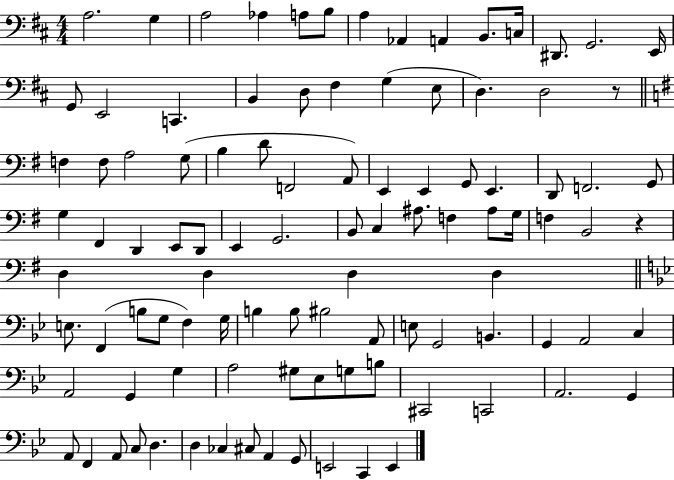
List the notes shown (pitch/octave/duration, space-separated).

A3/h. G3/q A3/h Ab3/q A3/e B3/e A3/q Ab2/q A2/q B2/e. C3/s D#2/e. G2/h. E2/s G2/e E2/h C2/q. B2/q D3/e F#3/q G3/q E3/e D3/q. D3/h R/e F3/q F3/e A3/h G3/e B3/q D4/e F2/h A2/e E2/q E2/q G2/e E2/q. D2/e F2/h. G2/e G3/q F#2/q D2/q E2/e D2/e E2/q G2/h. B2/e C3/q A#3/e. F3/q A#3/e G3/s F3/q B2/h R/q D3/q D3/q D3/q D3/q E3/e. F2/q B3/e G3/e F3/q G3/s B3/q B3/e B#3/h A2/e E3/e G2/h B2/q. G2/q A2/h C3/q A2/h G2/q G3/q A3/h G#3/e Eb3/e G3/e B3/e C#2/h C2/h A2/h. G2/q A2/e F2/q A2/e C3/e D3/q. D3/q Cb3/q C#3/e A2/q G2/e E2/h C2/q E2/q